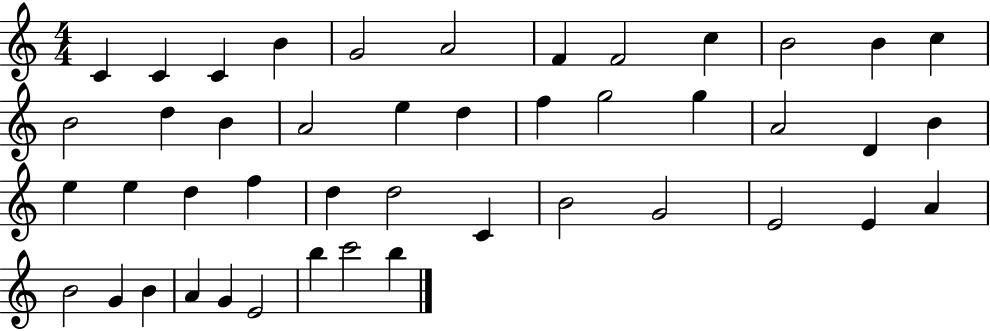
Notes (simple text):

C4/q C4/q C4/q B4/q G4/h A4/h F4/q F4/h C5/q B4/h B4/q C5/q B4/h D5/q B4/q A4/h E5/q D5/q F5/q G5/h G5/q A4/h D4/q B4/q E5/q E5/q D5/q F5/q D5/q D5/h C4/q B4/h G4/h E4/h E4/q A4/q B4/h G4/q B4/q A4/q G4/q E4/h B5/q C6/h B5/q